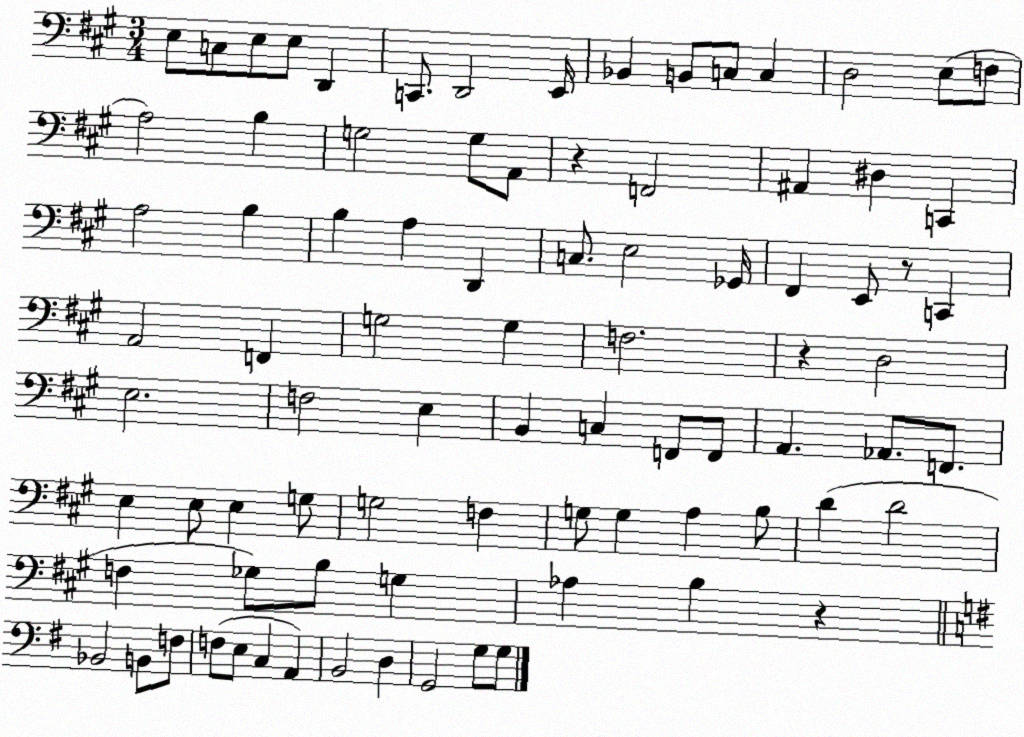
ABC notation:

X:1
T:
M:3/4
L:1/8
K:A clef=bass
E, =C, E, E, D,,2 | =C,,3/2 D,,4 E,,/2 | _B,,2 =B,, =C, =C,2 | D,4 (E, =F, |
A,4) B,2 | =G,4 =G, A,, | z2 =F,,4 | ^A,,2 ^D,2 =C,,2 |
A,4 B,2 | B,2 A,2 D,,2 | =C,3/2 E,4 _G,,/2 | F,,2 E,, z =C,,2 |
A,,4 =F,,2 | =G,4 =G,2 | =F,6 | z2 D,4 |
E,6 | =F,4 E,2 | B,,2 =C,2 =F,, =F,, | A,,3 _A,,3/2 =F,,3/2 |
E,2 E, E,2 =G, | =G,4 =F,2 | =G, =G,2 A,2 B, | (D2 D4 |
=F,2 _G,) B, =G,2 | _A,2 B,2 z2 ||
K:G clef=bass
_B,,4 =B,, =F, | (=F, E, C,2 A,,2) | B,,4 D,2 | G,,4 G, G, |]